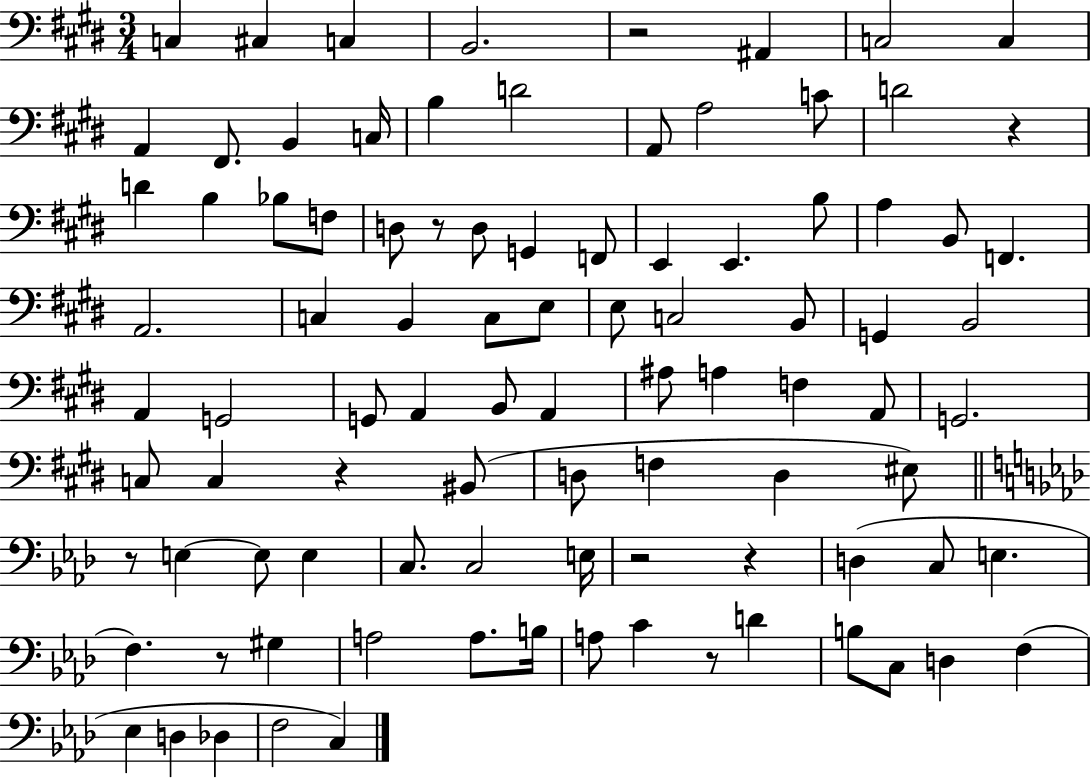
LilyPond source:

{
  \clef bass
  \numericTimeSignature
  \time 3/4
  \key e \major
  c4 cis4 c4 | b,2. | r2 ais,4 | c2 c4 | \break a,4 fis,8. b,4 c16 | b4 d'2 | a,8 a2 c'8 | d'2 r4 | \break d'4 b4 bes8 f8 | d8 r8 d8 g,4 f,8 | e,4 e,4. b8 | a4 b,8 f,4. | \break a,2. | c4 b,4 c8 e8 | e8 c2 b,8 | g,4 b,2 | \break a,4 g,2 | g,8 a,4 b,8 a,4 | ais8 a4 f4 a,8 | g,2. | \break c8 c4 r4 bis,8( | d8 f4 d4 eis8) | \bar "||" \break \key aes \major r8 e4~ e8 e4 | c8. c2 e16 | r2 r4 | d4( c8 e4. | \break f4.) r8 gis4 | a2 a8. b16 | a8 c'4 r8 d'4 | b8 c8 d4 f4( | \break ees4 d4 des4 | f2 c4) | \bar "|."
}